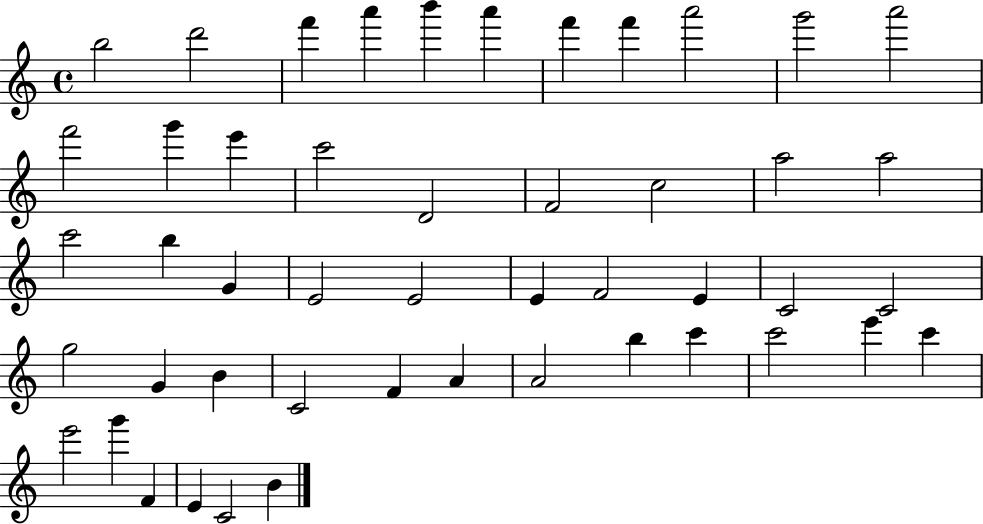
X:1
T:
M:C
L:1/8
K:C
b4 d'4 | f'2 a'2 b'2 a'2 | f'2 f'2 a'4 | g'4 a'4 |
f'4 g'2 e'2 | c'4 D4 | F4 c4 | a4 a4 |
c'4 b2 G2 | E4 E4 | E2 F4 E2 | C4 C4 |
g4 G2 B2 | C4 F2 A2 | A4 b2 c'2 | c'4 e'2 c'2 |
e'4 g'2 F2 | E2 C4 B2 |]